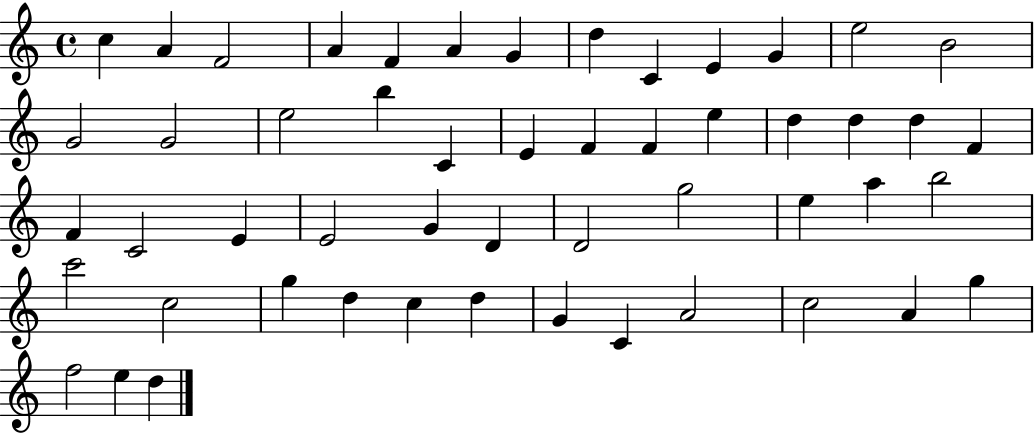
C5/q A4/q F4/h A4/q F4/q A4/q G4/q D5/q C4/q E4/q G4/q E5/h B4/h G4/h G4/h E5/h B5/q C4/q E4/q F4/q F4/q E5/q D5/q D5/q D5/q F4/q F4/q C4/h E4/q E4/h G4/q D4/q D4/h G5/h E5/q A5/q B5/h C6/h C5/h G5/q D5/q C5/q D5/q G4/q C4/q A4/h C5/h A4/q G5/q F5/h E5/q D5/q